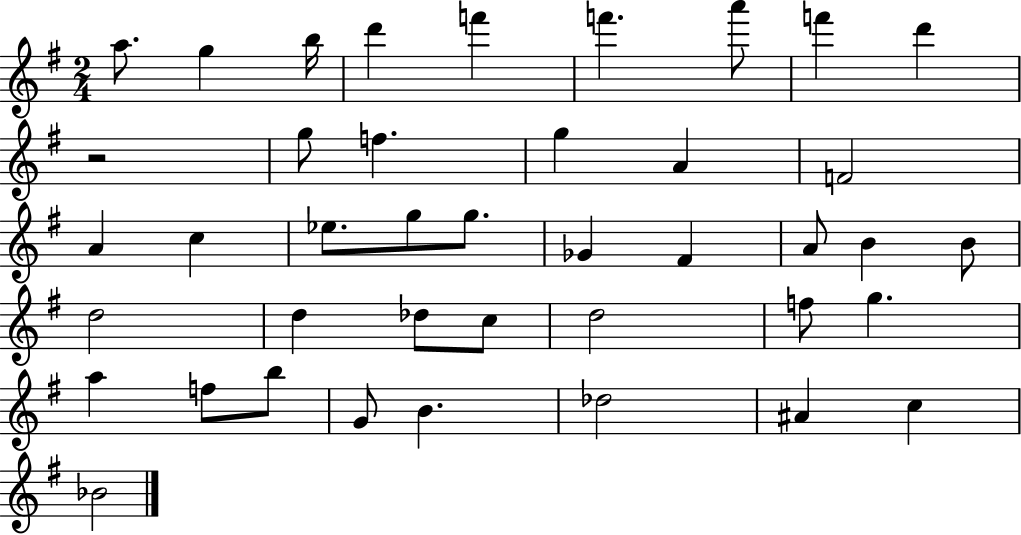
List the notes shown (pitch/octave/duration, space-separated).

A5/e. G5/q B5/s D6/q F6/q F6/q. A6/e F6/q D6/q R/h G5/e F5/q. G5/q A4/q F4/h A4/q C5/q Eb5/e. G5/e G5/e. Gb4/q F#4/q A4/e B4/q B4/e D5/h D5/q Db5/e C5/e D5/h F5/e G5/q. A5/q F5/e B5/e G4/e B4/q. Db5/h A#4/q C5/q Bb4/h